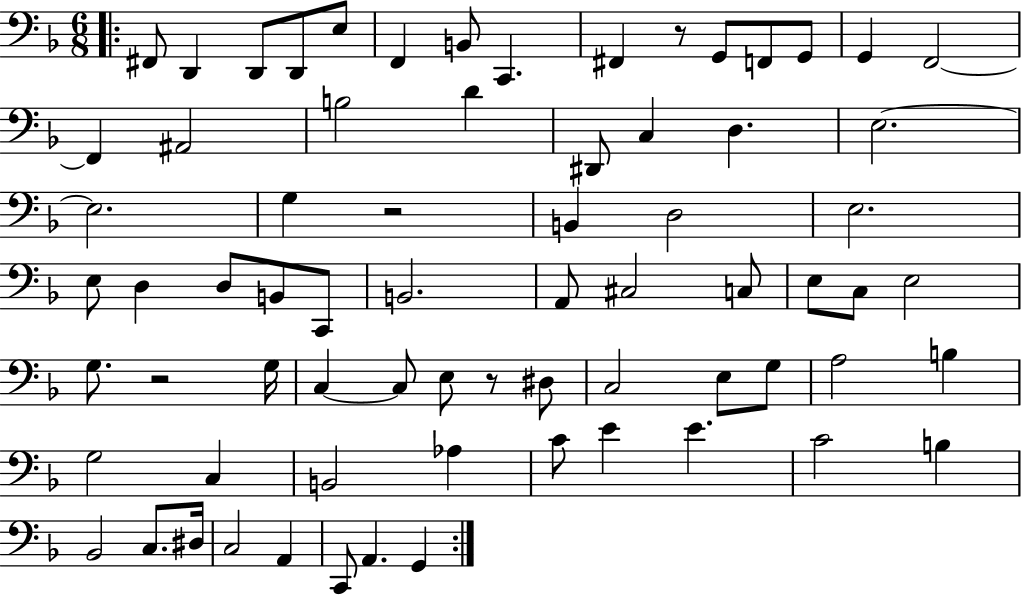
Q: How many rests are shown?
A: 4